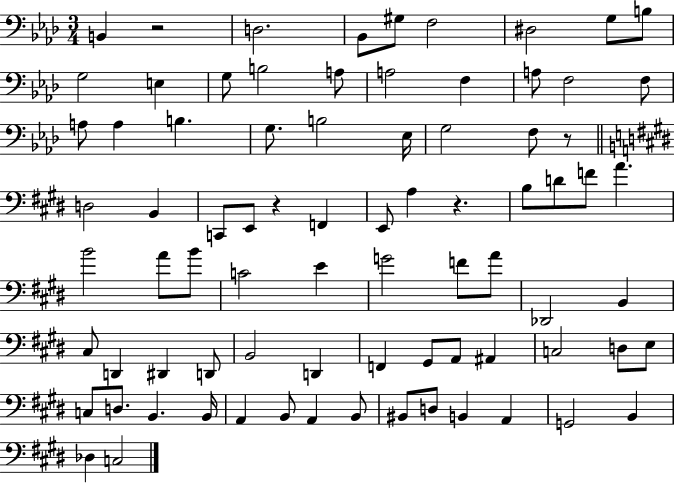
X:1
T:
M:3/4
L:1/8
K:Ab clef=bass
=B,,2 z4 | =D,6 | B,, ^G, F,4 | ^D,4 G, =B, |
G,4 =E,2 | G, =B,4 =A, | =A,4 F,2 | =A, F,4 F, |
=A, =A,2 =B,3 | G,3/2 =B,4 E,/2 | G,4 F, z ||
K:E clef=bass
=D,4 B,,2 | =C,, E,, z2 =F,,2 | E,, A,2 z3 | B, =D =F A3 |
B4 A B | =C4 E2 | =G4 =F A | _D,,4 B,,2 |
C, =D,,2 ^D,,2 =D,, | B,,4 =D,,2 | =F,,2 G,, A,, ^A,,2 | =C,4 =D, E, |
=C, =D,3/2 B,,3 B,,/2 | A,,2 B,, A,,2 B,, | ^B,, =D, =B,,2 A,,2 | =G,,4 B,,2 |
_D,2 =C,4 |]